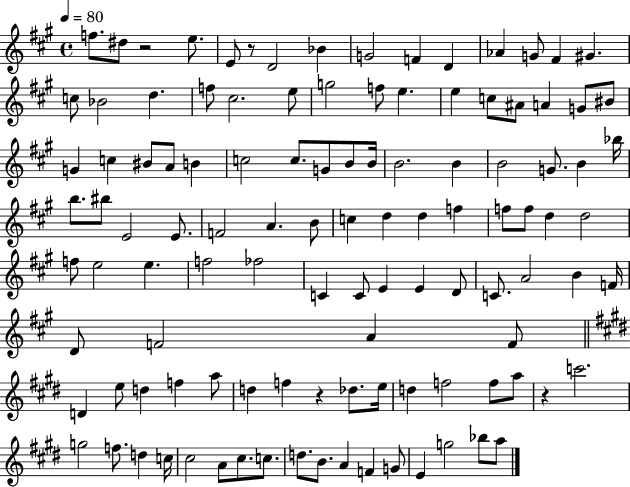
F5/e. D#5/e R/h E5/e. E4/e R/e D4/h Bb4/q G4/h F4/q D4/q Ab4/q G4/e F#4/q G#4/q. C5/e Bb4/h D5/q. F5/e C#5/h. E5/e G5/h F5/e E5/q. E5/q C5/e A#4/e A4/q G4/e B#4/e G4/q C5/q B#4/e A4/e B4/q C5/h C5/e. G4/e B4/e B4/s B4/h. B4/q B4/h G4/e. B4/q Bb5/s B5/e. B#5/e E4/h E4/e. F4/h A4/q. B4/e C5/q D5/q D5/q F5/q F5/e F5/e D5/q D5/h F5/e E5/h E5/q. F5/h Fb5/h C4/q C4/e E4/q E4/q D4/e C4/e. A4/h B4/q F4/s D4/e F4/h A4/q F4/e D4/q E5/e D5/q F5/q A5/e D5/q F5/q R/q Db5/e. E5/s D5/q F5/h F5/e A5/e R/q C6/h. G5/h F5/e. D5/q C5/s C#5/h A4/e C#5/e. C5/e. D5/e. B4/e. A4/q F4/q G4/e E4/q G5/h Bb5/e A5/e